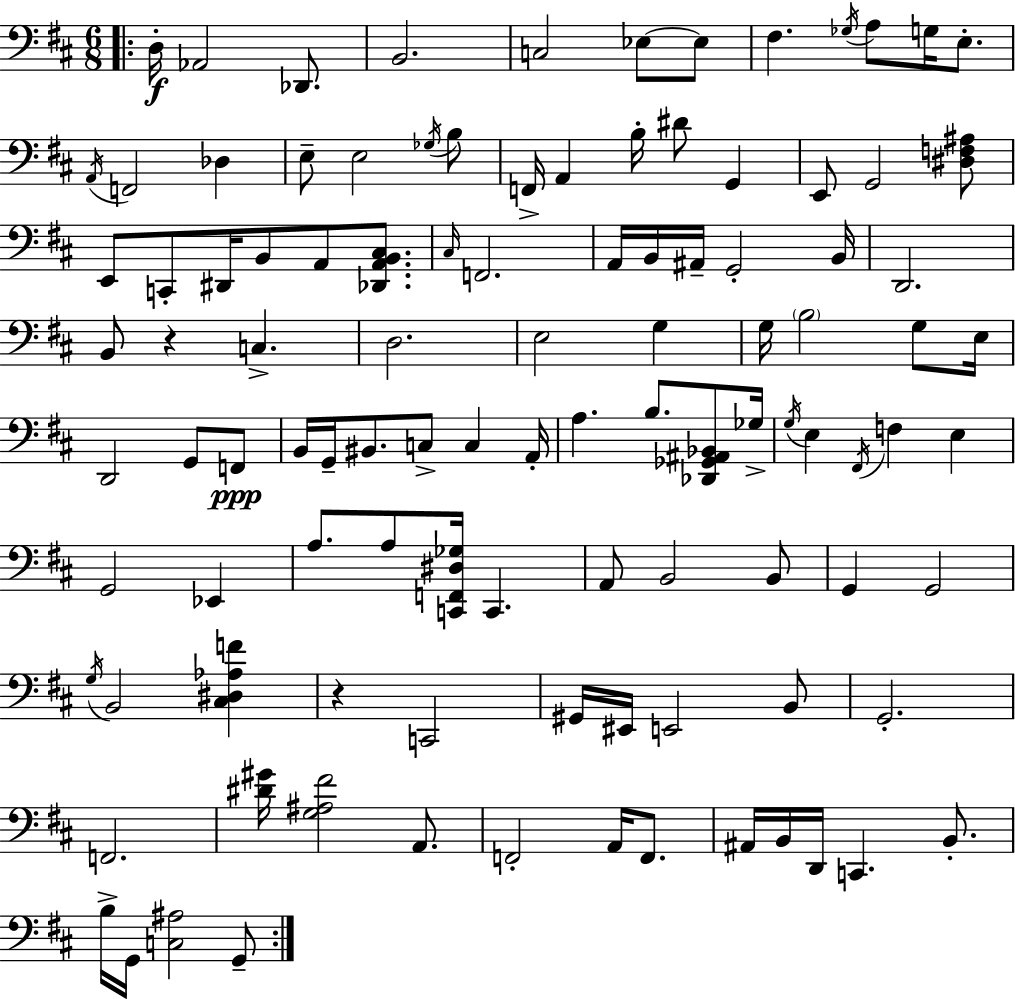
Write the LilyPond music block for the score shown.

{
  \clef bass
  \numericTimeSignature
  \time 6/8
  \key d \major
  \repeat volta 2 { \bar ".|:" d16-.\f aes,2 des,8. | b,2. | c2 ees8~ ees8 | fis4. \acciaccatura { ges16 } a8 g16 e8.-. | \break \acciaccatura { a,16 } f,2 des4 | e8-- e2 \acciaccatura { ges16 } b8 | f,16-> a,4 b16-. dis'8 g,4 | e,8 g,2 <dis f ais>8 | \break e,8 c,8-. dis,16 b,8 a,8 <des, a, b, cis>8. | \grace { cis16 } f,2. | a,16 b,16 ais,16-- g,2-. b,16 | d,2. | \break b,8 r4 c4.-> | d2. | e2 g4 | g16 \parenthesize b2 g8 e16 | \break d,2 g,8 f,8\ppp | b,16 g,16-- bis,8. c8-> c4 a,16-. | a4. b8. <des, ges, ais, bes,>8 ges16-> | \acciaccatura { g16 } e4 \acciaccatura { fis,16 } f4 e4 | \break g,2 ees,4 | a8. a8 <c, f, dis ges>16 c,4. | a,8 b,2 b,8 | g,4 g,2 | \break \acciaccatura { g16 } b,2 <cis dis aes f'>4 | r4 c,2 | gis,16 eis,16 e,2 b,8 | g,2.-. | \break f,2. | <dis' gis'>16 <g ais fis'>2 a,8. | f,2-. a,16 f,8. | ais,16 b,16 d,16 c,4. b,8.-. | \break b16-> g,16 <c ais>2 g,8-- | }
}